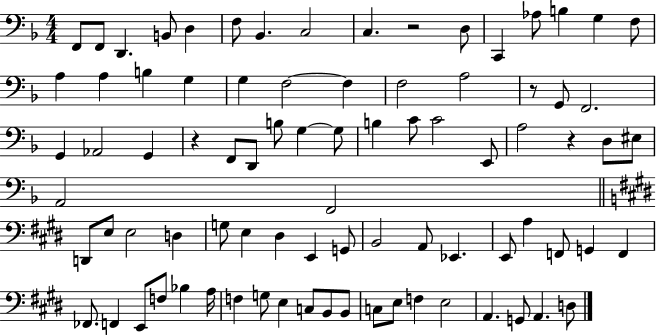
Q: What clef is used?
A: bass